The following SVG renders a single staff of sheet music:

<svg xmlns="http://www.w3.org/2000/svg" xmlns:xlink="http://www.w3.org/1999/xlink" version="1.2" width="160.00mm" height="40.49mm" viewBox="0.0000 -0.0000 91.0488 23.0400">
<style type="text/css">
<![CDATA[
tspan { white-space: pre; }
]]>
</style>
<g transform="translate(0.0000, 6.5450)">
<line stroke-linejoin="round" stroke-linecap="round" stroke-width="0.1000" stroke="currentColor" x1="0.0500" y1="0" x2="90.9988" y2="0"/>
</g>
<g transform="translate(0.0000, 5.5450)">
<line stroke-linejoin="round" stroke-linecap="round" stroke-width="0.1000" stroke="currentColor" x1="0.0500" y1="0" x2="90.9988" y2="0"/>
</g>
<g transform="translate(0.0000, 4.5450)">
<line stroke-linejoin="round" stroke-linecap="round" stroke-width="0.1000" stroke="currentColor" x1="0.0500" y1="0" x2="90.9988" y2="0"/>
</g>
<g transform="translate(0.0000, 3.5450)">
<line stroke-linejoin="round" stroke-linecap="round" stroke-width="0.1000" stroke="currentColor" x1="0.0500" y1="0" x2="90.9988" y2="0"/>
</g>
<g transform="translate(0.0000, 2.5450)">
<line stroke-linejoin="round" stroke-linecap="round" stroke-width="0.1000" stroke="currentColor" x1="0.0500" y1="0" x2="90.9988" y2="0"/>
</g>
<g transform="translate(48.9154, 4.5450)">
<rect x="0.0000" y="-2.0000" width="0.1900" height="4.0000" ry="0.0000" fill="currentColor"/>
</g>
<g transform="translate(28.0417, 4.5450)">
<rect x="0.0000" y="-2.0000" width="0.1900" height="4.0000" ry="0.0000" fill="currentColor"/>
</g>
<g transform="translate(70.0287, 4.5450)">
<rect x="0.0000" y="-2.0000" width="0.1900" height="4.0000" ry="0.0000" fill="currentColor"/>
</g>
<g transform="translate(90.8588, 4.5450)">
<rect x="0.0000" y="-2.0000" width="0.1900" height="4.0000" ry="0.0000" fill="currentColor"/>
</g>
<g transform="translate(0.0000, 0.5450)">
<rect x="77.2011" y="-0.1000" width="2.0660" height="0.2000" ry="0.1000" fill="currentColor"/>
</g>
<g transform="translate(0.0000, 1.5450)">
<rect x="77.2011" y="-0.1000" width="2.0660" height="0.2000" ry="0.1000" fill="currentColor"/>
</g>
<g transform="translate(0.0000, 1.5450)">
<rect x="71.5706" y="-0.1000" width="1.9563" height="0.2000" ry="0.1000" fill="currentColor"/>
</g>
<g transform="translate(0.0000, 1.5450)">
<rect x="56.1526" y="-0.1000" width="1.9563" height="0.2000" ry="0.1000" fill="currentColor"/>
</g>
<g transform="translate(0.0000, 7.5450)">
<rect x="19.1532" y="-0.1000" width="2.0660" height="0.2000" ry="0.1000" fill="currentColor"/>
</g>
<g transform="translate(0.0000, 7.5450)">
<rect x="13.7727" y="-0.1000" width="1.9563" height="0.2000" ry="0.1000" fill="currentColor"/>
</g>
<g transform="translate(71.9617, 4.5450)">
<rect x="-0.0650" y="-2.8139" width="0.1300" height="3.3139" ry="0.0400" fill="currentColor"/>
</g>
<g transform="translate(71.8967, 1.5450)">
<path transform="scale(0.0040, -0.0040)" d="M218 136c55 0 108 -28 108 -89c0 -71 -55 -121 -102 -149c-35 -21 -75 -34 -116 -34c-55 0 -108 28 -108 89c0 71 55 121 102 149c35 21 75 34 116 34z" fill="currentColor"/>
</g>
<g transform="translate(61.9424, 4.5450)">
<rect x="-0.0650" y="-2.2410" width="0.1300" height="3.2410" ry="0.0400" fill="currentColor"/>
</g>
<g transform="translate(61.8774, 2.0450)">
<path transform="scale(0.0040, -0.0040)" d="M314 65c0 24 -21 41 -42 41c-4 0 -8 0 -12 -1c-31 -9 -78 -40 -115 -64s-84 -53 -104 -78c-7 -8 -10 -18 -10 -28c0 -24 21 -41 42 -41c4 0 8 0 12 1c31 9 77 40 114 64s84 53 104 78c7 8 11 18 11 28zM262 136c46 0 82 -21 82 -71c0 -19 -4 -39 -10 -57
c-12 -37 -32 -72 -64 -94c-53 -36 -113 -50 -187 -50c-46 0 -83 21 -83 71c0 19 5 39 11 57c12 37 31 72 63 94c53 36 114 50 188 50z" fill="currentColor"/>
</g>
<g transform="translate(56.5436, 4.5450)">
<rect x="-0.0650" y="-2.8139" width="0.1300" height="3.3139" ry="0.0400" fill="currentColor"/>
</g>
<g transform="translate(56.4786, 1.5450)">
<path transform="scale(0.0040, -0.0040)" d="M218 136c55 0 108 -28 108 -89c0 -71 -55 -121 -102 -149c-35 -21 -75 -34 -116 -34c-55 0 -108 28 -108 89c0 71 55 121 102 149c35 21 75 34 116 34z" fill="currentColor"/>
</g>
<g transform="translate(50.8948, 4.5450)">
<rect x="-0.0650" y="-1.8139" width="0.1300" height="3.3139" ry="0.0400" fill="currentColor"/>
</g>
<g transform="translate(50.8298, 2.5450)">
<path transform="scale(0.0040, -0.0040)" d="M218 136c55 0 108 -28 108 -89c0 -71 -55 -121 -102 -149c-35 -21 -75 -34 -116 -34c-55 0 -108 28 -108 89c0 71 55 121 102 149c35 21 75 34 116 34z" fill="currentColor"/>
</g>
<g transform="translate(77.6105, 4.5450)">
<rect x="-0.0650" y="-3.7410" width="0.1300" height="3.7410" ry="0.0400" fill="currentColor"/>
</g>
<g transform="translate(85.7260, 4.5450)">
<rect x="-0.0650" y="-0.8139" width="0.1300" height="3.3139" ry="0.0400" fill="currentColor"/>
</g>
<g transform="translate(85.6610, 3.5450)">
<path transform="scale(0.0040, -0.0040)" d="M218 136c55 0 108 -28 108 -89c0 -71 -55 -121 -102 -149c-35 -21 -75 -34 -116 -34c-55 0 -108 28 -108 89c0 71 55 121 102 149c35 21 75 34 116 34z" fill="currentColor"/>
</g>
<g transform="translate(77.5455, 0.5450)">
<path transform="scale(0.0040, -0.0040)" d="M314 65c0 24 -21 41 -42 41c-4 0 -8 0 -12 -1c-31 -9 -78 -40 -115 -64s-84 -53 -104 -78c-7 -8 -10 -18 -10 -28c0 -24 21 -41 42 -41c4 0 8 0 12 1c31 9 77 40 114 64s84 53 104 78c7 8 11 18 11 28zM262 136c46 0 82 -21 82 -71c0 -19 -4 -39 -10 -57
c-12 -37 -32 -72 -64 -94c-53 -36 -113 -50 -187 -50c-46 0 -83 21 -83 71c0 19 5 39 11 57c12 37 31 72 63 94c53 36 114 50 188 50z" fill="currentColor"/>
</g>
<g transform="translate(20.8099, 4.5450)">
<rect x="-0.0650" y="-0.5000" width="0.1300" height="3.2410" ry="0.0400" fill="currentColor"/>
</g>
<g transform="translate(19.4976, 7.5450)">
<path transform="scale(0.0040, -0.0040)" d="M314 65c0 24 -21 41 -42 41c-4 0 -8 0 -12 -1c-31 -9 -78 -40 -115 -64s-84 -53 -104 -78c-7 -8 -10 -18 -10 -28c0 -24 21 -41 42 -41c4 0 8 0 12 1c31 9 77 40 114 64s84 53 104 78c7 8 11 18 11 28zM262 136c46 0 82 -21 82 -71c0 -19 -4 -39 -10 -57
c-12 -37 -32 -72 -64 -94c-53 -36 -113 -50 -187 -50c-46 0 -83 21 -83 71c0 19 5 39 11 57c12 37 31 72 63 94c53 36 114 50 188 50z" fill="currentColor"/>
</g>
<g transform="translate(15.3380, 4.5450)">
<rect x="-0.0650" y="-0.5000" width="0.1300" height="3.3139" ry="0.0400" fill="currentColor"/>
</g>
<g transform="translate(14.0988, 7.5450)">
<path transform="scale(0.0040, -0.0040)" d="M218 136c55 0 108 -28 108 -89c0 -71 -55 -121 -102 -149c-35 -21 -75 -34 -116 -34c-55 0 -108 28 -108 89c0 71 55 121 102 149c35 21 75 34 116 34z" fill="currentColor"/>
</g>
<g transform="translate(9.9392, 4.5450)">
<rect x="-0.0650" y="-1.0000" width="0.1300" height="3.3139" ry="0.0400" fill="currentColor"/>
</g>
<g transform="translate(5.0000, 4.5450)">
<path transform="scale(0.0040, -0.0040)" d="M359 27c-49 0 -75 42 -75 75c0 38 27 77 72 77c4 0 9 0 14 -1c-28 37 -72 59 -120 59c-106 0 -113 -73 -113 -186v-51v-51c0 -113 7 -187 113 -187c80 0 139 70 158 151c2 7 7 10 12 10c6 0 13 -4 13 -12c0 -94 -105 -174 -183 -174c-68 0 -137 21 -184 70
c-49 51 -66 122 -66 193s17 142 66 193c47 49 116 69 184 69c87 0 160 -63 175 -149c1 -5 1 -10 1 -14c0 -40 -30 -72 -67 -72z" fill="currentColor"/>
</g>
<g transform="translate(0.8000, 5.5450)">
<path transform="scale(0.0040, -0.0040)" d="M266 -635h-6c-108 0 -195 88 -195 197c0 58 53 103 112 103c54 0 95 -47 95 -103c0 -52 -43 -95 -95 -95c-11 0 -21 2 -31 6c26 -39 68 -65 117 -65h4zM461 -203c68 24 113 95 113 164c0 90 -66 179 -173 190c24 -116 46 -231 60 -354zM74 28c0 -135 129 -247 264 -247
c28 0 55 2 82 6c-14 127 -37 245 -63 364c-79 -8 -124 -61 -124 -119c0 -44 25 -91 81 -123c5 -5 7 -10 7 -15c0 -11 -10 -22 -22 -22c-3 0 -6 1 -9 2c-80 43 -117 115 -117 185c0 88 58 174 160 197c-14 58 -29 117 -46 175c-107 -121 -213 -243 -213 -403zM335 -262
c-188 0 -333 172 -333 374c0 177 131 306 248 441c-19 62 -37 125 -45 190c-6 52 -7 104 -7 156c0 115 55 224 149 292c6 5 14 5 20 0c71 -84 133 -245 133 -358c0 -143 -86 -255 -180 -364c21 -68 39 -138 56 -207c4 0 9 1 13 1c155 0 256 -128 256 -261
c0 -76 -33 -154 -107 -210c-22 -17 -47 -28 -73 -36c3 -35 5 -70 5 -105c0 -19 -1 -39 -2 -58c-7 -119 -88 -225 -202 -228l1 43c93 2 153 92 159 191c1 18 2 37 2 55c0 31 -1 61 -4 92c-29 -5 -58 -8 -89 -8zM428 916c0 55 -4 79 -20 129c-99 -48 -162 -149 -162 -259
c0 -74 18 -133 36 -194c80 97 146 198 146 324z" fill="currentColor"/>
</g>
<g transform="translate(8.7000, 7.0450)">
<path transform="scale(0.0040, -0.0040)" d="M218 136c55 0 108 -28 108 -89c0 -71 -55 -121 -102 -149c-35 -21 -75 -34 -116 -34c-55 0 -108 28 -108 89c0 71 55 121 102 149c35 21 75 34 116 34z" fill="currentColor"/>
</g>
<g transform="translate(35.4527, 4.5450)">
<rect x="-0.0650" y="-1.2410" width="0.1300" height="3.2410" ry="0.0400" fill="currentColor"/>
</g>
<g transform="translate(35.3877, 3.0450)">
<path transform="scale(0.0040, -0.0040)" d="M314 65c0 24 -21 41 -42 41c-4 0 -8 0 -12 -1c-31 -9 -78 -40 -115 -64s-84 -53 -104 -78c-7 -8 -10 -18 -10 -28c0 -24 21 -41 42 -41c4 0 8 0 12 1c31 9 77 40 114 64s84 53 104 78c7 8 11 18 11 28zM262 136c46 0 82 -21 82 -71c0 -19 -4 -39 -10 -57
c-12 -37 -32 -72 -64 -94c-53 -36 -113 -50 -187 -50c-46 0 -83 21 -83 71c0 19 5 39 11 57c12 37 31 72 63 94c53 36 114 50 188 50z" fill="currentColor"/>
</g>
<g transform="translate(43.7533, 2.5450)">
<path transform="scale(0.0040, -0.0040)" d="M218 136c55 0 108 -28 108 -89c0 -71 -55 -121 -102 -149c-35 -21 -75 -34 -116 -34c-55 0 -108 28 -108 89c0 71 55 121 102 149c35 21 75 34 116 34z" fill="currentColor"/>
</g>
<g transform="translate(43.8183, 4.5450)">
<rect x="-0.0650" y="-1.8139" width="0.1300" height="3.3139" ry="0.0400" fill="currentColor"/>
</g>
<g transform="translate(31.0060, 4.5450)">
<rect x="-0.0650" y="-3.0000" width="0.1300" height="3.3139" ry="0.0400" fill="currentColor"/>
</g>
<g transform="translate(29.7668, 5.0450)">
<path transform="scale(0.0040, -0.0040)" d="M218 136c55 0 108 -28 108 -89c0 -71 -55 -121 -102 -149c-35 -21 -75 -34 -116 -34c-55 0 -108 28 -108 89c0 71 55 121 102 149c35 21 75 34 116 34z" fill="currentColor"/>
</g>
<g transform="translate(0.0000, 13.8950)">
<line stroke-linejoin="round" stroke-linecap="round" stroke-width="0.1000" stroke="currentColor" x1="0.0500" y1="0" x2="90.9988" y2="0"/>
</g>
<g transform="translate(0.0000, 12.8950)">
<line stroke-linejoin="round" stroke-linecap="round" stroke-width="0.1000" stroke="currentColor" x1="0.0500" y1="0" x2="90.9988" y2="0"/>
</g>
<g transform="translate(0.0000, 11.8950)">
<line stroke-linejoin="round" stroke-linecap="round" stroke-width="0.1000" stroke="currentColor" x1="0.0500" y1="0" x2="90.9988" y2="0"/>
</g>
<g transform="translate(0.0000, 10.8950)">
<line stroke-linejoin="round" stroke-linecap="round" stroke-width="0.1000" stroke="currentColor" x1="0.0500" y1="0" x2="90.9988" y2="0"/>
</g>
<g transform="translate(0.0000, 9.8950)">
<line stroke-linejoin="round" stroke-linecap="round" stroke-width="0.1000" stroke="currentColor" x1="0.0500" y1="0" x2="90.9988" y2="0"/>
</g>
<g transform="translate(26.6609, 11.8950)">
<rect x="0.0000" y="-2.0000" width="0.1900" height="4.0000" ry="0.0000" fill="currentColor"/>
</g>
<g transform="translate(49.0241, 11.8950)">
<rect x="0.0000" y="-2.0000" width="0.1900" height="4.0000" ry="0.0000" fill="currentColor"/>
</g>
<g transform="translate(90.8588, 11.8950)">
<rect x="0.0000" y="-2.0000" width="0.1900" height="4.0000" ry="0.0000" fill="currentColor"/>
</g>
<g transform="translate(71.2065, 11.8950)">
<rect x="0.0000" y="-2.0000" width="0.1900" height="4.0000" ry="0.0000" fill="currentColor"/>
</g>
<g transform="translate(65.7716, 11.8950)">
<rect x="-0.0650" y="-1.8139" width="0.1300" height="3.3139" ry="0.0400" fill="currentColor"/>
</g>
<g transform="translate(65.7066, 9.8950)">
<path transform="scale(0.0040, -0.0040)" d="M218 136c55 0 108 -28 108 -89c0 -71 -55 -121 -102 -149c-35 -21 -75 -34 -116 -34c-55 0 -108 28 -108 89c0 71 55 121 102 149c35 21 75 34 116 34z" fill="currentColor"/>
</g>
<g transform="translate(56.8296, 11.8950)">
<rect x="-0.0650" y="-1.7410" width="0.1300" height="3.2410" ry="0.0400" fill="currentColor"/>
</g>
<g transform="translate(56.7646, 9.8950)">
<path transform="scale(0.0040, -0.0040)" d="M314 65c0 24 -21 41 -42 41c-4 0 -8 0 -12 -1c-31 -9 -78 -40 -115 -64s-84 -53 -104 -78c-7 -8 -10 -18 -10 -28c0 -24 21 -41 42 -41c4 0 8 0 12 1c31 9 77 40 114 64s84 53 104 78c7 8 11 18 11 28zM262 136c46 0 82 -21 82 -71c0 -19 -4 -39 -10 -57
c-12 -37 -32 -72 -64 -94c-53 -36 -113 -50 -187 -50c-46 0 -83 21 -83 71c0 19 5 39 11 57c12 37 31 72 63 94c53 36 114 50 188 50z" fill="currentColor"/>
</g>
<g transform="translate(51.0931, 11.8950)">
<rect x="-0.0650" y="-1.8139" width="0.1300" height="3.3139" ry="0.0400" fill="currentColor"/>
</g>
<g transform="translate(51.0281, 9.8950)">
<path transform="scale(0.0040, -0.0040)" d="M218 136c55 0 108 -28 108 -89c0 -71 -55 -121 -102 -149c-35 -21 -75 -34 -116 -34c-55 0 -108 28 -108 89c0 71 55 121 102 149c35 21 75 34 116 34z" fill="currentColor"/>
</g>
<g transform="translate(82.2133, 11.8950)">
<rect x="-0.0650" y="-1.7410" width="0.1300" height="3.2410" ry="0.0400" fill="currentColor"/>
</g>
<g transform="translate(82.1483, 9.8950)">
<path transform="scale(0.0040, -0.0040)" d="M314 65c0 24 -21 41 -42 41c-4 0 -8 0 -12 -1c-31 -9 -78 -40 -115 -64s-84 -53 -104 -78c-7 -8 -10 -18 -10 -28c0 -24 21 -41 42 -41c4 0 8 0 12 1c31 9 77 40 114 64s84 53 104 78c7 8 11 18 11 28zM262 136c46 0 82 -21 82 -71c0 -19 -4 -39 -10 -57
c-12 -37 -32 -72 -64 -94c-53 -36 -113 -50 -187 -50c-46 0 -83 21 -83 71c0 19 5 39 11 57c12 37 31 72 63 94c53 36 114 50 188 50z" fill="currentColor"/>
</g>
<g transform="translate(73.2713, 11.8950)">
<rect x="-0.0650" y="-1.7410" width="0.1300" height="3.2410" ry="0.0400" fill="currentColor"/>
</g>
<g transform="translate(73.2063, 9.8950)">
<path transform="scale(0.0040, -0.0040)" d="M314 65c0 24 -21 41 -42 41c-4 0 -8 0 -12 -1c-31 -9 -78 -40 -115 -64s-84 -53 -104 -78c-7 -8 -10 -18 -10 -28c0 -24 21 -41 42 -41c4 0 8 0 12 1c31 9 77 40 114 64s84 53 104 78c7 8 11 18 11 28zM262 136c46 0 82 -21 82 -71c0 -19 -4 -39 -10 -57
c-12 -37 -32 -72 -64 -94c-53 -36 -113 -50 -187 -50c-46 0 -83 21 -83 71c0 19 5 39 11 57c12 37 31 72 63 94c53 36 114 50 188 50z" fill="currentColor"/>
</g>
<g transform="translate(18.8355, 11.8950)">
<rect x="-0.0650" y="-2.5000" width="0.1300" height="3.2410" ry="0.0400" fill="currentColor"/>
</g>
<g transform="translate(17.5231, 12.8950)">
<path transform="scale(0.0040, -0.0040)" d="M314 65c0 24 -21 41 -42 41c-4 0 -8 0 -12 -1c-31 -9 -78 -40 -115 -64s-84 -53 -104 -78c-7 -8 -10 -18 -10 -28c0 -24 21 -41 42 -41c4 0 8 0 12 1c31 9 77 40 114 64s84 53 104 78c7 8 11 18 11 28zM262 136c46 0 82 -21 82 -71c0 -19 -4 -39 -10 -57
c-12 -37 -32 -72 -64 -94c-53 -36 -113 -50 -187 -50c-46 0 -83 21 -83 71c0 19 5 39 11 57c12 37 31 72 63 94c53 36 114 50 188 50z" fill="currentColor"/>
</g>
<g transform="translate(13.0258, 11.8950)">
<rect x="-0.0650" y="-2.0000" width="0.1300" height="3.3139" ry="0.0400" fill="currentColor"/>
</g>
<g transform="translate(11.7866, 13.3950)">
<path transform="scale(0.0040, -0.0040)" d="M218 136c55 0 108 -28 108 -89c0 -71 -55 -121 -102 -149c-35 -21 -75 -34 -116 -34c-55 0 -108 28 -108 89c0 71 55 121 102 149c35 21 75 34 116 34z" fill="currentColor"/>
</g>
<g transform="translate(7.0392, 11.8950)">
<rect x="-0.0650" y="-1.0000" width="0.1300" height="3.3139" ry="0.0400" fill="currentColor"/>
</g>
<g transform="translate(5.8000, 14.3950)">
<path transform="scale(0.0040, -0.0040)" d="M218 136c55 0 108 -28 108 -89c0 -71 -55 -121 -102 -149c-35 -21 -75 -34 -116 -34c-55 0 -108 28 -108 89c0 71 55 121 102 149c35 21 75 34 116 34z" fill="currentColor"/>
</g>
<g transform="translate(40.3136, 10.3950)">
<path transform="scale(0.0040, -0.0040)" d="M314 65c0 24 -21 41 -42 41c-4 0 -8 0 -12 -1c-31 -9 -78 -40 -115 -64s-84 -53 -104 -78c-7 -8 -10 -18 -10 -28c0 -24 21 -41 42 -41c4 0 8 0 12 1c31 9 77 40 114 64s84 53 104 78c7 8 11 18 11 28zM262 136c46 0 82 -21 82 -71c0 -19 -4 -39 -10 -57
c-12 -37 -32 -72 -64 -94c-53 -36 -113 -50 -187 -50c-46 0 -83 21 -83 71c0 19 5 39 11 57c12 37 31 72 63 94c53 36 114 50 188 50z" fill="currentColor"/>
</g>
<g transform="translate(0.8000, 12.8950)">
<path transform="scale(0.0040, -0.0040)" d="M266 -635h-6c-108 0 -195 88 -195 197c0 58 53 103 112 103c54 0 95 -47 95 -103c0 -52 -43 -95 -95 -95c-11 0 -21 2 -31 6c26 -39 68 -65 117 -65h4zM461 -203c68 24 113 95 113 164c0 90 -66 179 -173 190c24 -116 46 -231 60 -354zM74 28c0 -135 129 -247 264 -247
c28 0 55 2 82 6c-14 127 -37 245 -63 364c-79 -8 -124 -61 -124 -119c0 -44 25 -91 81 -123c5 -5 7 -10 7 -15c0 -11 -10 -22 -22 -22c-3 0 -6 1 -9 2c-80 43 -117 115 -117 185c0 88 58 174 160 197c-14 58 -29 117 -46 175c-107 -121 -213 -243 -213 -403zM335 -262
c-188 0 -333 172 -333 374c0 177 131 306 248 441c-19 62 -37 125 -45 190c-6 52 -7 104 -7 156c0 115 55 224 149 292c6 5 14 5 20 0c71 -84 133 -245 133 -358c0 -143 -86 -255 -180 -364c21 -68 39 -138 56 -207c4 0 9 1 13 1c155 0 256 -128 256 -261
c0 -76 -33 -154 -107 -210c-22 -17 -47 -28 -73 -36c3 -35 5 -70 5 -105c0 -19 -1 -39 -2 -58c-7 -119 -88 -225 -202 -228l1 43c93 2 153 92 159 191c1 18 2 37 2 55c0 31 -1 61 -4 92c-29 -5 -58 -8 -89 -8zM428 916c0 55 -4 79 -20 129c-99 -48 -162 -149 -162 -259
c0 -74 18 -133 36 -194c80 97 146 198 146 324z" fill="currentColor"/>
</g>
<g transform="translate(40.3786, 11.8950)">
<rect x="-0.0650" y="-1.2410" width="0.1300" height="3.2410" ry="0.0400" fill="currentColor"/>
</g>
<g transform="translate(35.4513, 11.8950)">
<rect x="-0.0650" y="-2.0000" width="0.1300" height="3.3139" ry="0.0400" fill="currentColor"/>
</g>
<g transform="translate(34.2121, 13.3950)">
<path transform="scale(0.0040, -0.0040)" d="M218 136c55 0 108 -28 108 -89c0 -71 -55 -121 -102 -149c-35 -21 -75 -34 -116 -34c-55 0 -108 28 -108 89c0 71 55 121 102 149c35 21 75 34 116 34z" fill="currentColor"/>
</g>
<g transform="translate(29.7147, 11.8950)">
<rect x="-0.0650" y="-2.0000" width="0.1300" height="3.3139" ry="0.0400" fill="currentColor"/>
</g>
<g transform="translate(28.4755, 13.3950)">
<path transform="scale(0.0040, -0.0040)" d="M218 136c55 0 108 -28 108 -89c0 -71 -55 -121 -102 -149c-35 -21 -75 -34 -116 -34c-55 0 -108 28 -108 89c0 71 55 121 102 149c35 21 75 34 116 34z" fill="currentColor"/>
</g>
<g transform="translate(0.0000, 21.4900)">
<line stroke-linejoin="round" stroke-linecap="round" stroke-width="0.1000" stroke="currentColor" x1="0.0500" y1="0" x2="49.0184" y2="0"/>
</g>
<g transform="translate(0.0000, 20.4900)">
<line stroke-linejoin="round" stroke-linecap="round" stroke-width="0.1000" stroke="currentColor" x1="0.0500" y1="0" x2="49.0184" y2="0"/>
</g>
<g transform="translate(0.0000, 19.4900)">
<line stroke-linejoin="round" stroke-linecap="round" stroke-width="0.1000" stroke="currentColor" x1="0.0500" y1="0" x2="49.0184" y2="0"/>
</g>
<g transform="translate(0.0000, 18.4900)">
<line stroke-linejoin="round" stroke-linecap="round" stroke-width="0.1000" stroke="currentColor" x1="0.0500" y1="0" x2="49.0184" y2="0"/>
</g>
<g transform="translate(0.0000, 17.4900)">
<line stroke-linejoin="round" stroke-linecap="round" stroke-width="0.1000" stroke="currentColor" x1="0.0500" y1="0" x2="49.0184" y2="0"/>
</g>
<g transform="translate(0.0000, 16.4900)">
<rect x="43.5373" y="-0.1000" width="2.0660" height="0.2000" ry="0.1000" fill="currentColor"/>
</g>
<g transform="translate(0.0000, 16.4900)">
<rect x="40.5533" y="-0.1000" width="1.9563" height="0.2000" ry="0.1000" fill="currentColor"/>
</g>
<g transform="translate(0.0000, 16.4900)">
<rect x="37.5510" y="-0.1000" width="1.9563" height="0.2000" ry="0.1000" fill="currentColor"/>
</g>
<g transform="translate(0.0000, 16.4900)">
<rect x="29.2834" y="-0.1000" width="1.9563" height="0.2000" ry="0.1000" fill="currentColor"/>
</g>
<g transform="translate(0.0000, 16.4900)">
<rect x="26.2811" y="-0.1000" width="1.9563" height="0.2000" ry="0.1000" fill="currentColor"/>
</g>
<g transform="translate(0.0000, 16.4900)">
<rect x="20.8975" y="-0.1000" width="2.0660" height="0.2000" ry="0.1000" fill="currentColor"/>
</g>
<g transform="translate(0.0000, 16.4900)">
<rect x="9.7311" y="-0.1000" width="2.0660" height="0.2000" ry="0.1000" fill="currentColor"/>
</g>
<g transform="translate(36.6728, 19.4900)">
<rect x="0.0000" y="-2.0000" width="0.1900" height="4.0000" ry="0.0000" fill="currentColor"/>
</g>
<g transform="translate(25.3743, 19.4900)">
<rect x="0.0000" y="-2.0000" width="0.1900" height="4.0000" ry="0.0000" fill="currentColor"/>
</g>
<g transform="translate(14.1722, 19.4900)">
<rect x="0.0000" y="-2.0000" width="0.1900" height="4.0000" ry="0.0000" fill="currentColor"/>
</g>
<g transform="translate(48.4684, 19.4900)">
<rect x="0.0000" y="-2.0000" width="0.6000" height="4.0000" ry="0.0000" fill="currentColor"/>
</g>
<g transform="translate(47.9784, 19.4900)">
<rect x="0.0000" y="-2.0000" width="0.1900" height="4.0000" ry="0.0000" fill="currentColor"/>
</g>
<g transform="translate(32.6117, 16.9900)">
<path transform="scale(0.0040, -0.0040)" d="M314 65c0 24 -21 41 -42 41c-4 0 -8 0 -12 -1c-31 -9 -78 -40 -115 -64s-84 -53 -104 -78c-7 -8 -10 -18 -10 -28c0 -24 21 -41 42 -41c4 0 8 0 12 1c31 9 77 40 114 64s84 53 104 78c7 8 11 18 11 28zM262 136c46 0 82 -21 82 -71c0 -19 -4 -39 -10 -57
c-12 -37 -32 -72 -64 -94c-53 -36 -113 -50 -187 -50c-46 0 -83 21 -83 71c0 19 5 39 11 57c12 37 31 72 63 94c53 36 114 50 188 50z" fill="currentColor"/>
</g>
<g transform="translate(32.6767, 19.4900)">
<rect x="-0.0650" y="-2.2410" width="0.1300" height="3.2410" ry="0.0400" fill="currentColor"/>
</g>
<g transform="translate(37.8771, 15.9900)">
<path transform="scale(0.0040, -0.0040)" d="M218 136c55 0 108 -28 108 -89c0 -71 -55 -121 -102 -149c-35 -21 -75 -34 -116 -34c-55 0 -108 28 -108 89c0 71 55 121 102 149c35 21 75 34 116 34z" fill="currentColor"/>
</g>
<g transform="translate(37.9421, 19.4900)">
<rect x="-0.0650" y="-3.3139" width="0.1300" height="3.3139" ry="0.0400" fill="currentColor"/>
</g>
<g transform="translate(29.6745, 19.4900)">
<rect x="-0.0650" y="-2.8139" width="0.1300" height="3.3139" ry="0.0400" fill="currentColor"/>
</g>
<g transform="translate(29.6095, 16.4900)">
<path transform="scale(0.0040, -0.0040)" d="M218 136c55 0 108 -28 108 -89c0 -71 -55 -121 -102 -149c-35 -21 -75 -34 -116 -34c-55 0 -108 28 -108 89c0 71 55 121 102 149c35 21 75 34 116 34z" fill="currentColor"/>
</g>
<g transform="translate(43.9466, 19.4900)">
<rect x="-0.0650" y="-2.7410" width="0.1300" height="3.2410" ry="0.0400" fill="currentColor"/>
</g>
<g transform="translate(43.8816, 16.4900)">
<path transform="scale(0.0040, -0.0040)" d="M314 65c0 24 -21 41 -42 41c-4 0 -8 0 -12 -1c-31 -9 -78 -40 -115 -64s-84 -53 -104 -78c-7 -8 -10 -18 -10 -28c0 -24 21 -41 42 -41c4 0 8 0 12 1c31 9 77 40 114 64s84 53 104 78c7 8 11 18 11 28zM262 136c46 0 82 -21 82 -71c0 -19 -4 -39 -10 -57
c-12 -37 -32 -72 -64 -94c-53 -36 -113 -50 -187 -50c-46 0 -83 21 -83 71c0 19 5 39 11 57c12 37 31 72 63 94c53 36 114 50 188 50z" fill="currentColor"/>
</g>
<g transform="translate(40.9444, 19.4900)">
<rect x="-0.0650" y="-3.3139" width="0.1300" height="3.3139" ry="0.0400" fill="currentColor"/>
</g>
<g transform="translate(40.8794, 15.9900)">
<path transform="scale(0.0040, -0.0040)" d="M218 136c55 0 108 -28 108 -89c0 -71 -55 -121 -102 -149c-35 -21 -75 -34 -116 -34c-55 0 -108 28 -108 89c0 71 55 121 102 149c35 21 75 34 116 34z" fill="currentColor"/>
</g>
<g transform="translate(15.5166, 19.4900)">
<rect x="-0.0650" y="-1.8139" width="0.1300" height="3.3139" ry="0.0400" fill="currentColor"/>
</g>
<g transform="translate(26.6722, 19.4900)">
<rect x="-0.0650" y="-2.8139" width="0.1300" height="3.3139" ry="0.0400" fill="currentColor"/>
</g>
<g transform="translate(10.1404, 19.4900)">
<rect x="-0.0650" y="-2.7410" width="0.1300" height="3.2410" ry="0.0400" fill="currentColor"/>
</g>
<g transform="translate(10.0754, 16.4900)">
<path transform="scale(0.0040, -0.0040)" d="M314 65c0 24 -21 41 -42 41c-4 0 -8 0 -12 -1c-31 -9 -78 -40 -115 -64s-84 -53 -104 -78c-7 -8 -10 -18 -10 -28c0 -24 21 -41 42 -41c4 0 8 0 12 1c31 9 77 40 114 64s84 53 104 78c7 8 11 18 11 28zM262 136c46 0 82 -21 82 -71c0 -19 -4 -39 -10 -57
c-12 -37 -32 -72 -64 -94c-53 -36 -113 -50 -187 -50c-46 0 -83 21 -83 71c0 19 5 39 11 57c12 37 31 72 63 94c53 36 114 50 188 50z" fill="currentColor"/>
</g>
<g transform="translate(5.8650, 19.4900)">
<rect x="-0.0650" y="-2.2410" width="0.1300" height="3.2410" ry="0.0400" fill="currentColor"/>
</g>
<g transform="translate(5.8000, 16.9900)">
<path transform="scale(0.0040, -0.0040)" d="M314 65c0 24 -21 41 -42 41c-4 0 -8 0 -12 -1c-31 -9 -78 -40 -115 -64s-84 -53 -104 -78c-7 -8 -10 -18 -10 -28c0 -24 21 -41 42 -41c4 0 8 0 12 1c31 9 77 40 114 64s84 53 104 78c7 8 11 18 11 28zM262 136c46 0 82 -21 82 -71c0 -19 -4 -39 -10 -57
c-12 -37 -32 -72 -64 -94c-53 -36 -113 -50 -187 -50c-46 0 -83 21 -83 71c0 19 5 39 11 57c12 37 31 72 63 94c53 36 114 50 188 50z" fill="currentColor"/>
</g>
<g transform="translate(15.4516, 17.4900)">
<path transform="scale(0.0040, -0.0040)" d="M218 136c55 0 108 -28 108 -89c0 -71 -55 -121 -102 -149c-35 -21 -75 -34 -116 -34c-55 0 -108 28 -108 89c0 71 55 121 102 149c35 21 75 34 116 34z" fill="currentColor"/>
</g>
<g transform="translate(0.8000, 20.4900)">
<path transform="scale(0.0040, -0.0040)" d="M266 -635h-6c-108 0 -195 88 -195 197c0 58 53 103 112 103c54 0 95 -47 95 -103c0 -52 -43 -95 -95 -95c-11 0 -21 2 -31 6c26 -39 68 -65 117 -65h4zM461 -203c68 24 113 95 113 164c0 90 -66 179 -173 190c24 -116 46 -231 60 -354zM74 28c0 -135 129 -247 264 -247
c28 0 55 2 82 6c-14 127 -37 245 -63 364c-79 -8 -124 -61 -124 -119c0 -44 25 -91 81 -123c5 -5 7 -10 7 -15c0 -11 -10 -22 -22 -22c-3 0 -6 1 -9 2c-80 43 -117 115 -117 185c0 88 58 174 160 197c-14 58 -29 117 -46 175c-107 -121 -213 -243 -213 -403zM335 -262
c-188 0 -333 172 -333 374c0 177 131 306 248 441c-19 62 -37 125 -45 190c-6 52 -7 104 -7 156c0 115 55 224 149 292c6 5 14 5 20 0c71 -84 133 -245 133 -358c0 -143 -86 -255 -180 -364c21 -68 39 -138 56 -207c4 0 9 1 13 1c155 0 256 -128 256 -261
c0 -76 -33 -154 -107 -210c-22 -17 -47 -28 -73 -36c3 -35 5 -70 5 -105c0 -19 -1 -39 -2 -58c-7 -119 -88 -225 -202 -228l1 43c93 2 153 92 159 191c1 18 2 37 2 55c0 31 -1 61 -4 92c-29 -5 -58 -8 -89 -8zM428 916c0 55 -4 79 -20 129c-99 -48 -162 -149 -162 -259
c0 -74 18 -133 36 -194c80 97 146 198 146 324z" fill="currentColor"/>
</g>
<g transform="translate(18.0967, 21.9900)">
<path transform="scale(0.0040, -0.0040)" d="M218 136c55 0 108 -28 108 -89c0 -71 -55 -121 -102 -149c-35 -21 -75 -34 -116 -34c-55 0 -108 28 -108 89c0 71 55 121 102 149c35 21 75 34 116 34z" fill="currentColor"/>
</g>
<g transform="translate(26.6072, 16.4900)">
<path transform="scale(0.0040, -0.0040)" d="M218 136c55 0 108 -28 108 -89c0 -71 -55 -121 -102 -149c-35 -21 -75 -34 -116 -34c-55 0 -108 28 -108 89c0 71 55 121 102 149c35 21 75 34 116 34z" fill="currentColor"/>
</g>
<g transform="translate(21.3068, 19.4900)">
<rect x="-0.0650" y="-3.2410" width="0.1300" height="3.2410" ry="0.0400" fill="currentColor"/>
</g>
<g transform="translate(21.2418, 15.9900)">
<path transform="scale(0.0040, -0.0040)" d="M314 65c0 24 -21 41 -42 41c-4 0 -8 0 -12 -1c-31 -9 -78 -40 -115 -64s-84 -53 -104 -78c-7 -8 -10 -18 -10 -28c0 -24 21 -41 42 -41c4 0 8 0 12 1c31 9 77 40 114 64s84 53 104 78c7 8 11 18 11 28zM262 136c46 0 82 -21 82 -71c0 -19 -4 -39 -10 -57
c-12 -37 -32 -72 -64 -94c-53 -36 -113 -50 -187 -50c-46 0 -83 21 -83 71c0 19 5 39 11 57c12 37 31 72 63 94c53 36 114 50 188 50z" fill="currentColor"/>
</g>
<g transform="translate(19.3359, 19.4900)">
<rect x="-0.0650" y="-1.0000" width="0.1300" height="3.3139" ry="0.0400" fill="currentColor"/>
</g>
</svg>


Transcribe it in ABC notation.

X:1
T:
M:C
L:1/8
K:C
D2 C2 C4 | A2 e4 f2 | f2 a2 g4 | a2 c'4 d2 |
D2 F2 G4 | F2 F2 e4 | f2 f4 f2 | f4 f4 |
g4 a4 | f2 D2 b4 | a2 a2 g4 | b2 b2 a4 |]